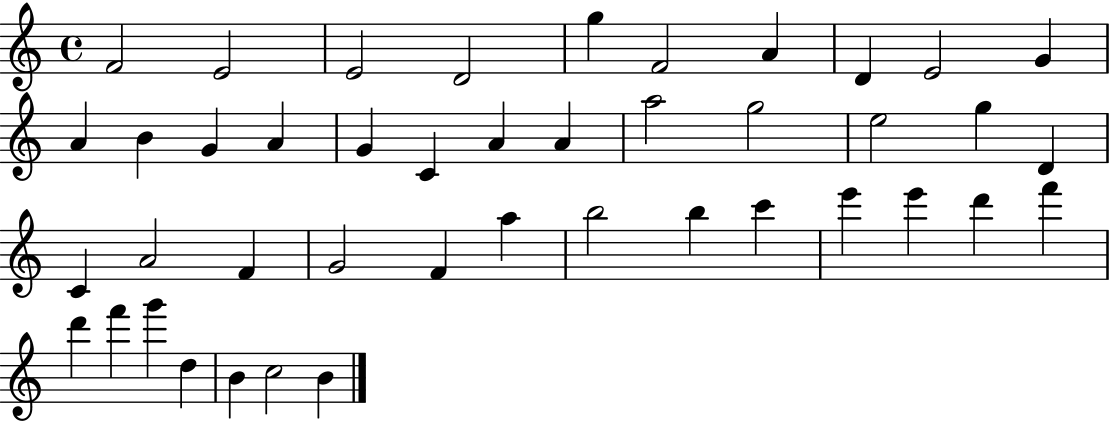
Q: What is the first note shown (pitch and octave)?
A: F4